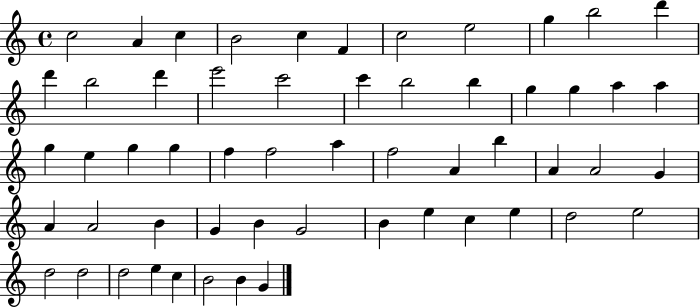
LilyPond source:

{
  \clef treble
  \time 4/4
  \defaultTimeSignature
  \key c \major
  c''2 a'4 c''4 | b'2 c''4 f'4 | c''2 e''2 | g''4 b''2 d'''4 | \break d'''4 b''2 d'''4 | e'''2 c'''2 | c'''4 b''2 b''4 | g''4 g''4 a''4 a''4 | \break g''4 e''4 g''4 g''4 | f''4 f''2 a''4 | f''2 a'4 b''4 | a'4 a'2 g'4 | \break a'4 a'2 b'4 | g'4 b'4 g'2 | b'4 e''4 c''4 e''4 | d''2 e''2 | \break d''2 d''2 | d''2 e''4 c''4 | b'2 b'4 g'4 | \bar "|."
}